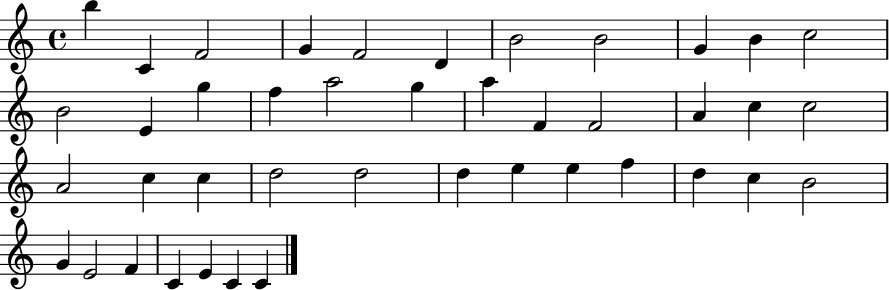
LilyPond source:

{
  \clef treble
  \time 4/4
  \defaultTimeSignature
  \key c \major
  b''4 c'4 f'2 | g'4 f'2 d'4 | b'2 b'2 | g'4 b'4 c''2 | \break b'2 e'4 g''4 | f''4 a''2 g''4 | a''4 f'4 f'2 | a'4 c''4 c''2 | \break a'2 c''4 c''4 | d''2 d''2 | d''4 e''4 e''4 f''4 | d''4 c''4 b'2 | \break g'4 e'2 f'4 | c'4 e'4 c'4 c'4 | \bar "|."
}